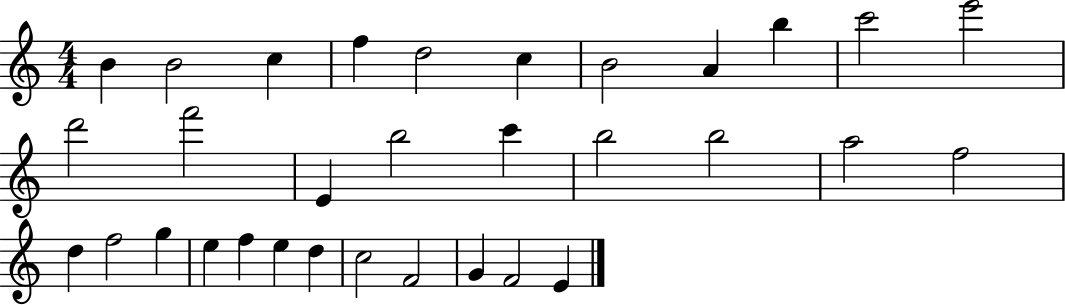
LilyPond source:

{
  \clef treble
  \numericTimeSignature
  \time 4/4
  \key c \major
  b'4 b'2 c''4 | f''4 d''2 c''4 | b'2 a'4 b''4 | c'''2 e'''2 | \break d'''2 f'''2 | e'4 b''2 c'''4 | b''2 b''2 | a''2 f''2 | \break d''4 f''2 g''4 | e''4 f''4 e''4 d''4 | c''2 f'2 | g'4 f'2 e'4 | \break \bar "|."
}